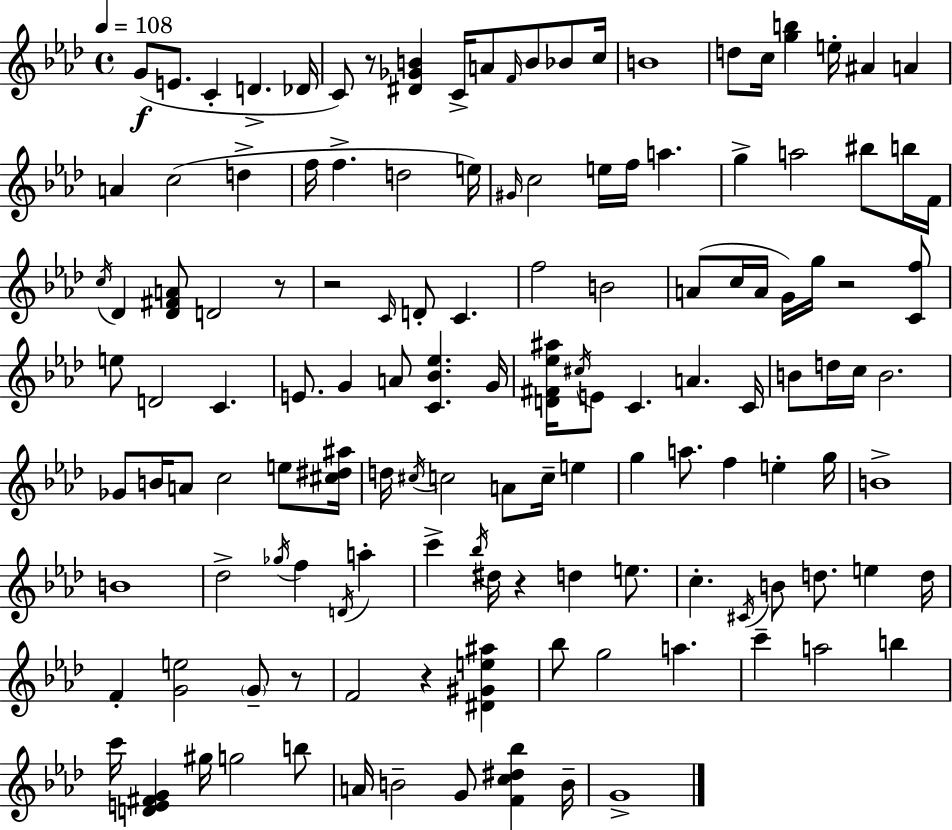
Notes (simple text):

G4/e E4/e. C4/q D4/q. Db4/s C4/e R/e [D#4,Gb4,B4]/q C4/s A4/e {F4/s} B4/e Bb4/e C5/s B4/w D5/e C5/s [G5,B5]/q E5/s A#4/q A4/q A4/q C5/h D5/q F5/s F5/q. D5/h E5/s {G#4/s} C5/h E5/s F5/s A5/q. G5/q A5/h B#5/e B5/s F4/s {C5/s} Db4/q [Db4,F#4,A4]/e D4/h R/e R/h {C4/s} D4/e C4/q. F5/h B4/h A4/e C5/s A4/s G4/s G5/s R/h [C4,F5]/e E5/e D4/h C4/q. E4/e. G4/q A4/e [C4,Bb4,Eb5]/q. G4/s [D4,F#4,Eb5,A#5]/s {C#5/s} E4/e C4/q. A4/q. C4/s B4/e D5/s C5/s B4/h. Gb4/e B4/s A4/e C5/h E5/e [C#5,D#5,A#5]/s D5/s {C#5/s} C5/h A4/e C5/s E5/q G5/q A5/e. F5/q E5/q G5/s B4/w B4/w Db5/h {Gb5/s} F5/q {D4/s} A5/q C6/q {Bb5/s} D#5/s R/q D5/q E5/e. C5/q. {C#4/s} B4/e D5/e. E5/q D5/s F4/q [G4,E5]/h G4/e R/e F4/h R/q [D#4,G#4,E5,A#5]/q Bb5/e G5/h A5/q. C6/q A5/h B5/q C6/s [D4,E4,F#4,G4]/q G#5/s G5/h B5/e A4/s B4/h G4/e [F4,C5,D#5,Bb5]/q B4/s G4/w